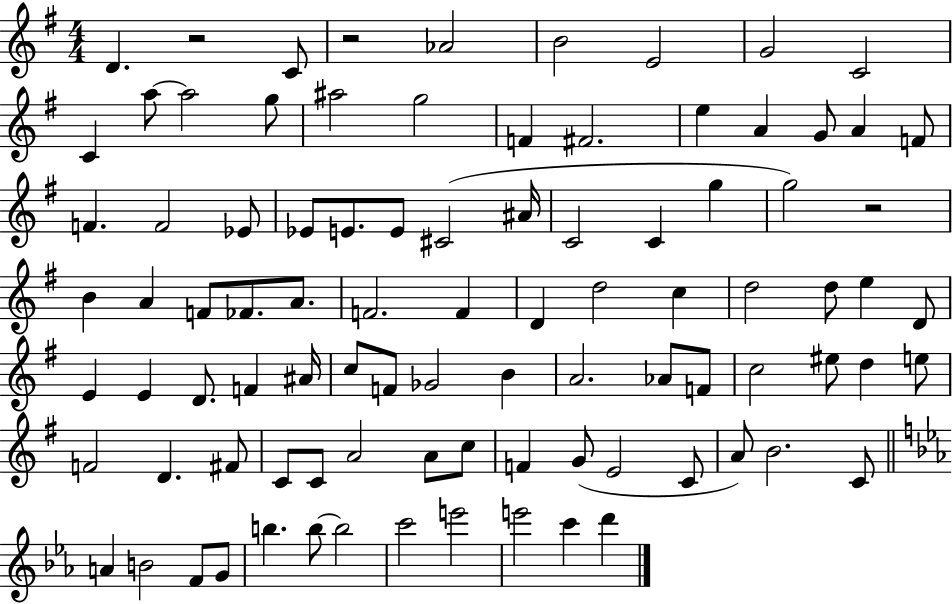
D4/q. R/h C4/e R/h Ab4/h B4/h E4/h G4/h C4/h C4/q A5/e A5/h G5/e A#5/h G5/h F4/q F#4/h. E5/q A4/q G4/e A4/q F4/e F4/q. F4/h Eb4/e Eb4/e E4/e. E4/e C#4/h A#4/s C4/h C4/q G5/q G5/h R/h B4/q A4/q F4/e Fb4/e. A4/e. F4/h. F4/q D4/q D5/h C5/q D5/h D5/e E5/q D4/e E4/q E4/q D4/e. F4/q A#4/s C5/e F4/e Gb4/h B4/q A4/h. Ab4/e F4/e C5/h E#5/e D5/q E5/e F4/h D4/q. F#4/e C4/e C4/e A4/h A4/e C5/e F4/q G4/e E4/h C4/e A4/e B4/h. C4/e A4/q B4/h F4/e G4/e B5/q. B5/e B5/h C6/h E6/h E6/h C6/q D6/q